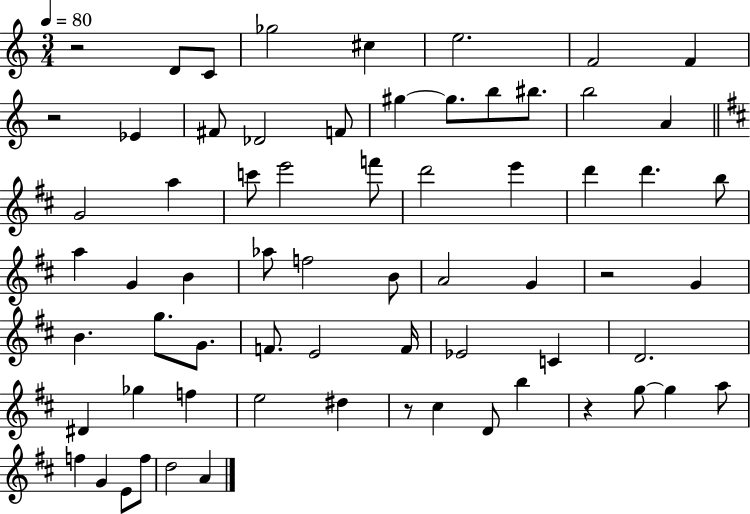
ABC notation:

X:1
T:
M:3/4
L:1/8
Q:1/4=80
K:C
z4 D C | _g4 ^c2 | e6 | F4 F2 |
z4 _E2 | ^F _D4 =F | ^g2- ^g3/2 b ^b3/2 | b4 A2 ||
K:D
G4 a2 | =c' e'4 =f' | d'4 e'2 | d'2 d'3 b |
a2 G2 B2 | _a =f4 B | A4 G2 | z4 G2 |
B3 g3/2 G3/2 | =F3/2 E4 =F/2 | _E4 =C2 | D6 |
^D2 _g2 =f2 | e4 ^d2 | z c2 D b2 | z2 g- g2 a |
=f2 G2 E =f | d4 A2 |]